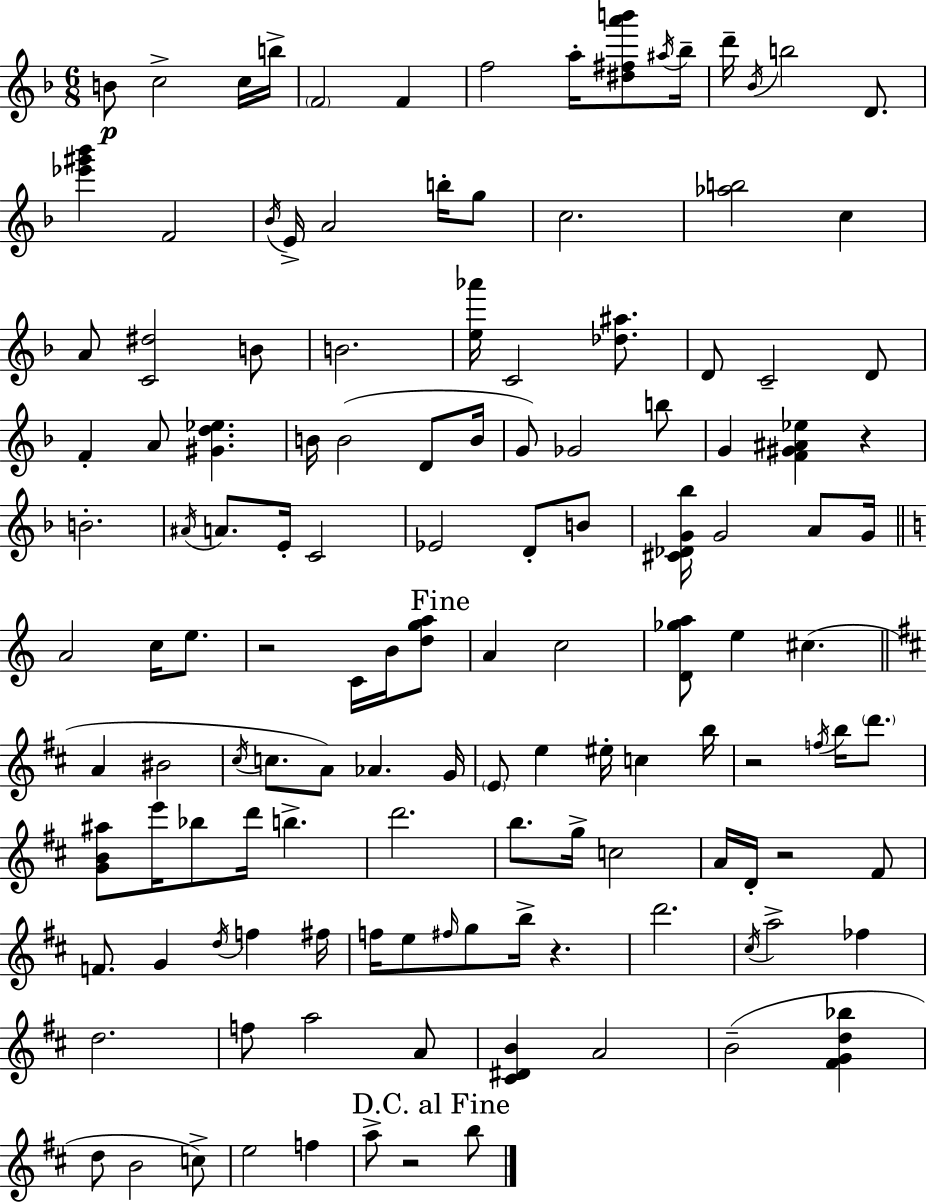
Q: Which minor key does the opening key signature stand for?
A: D minor